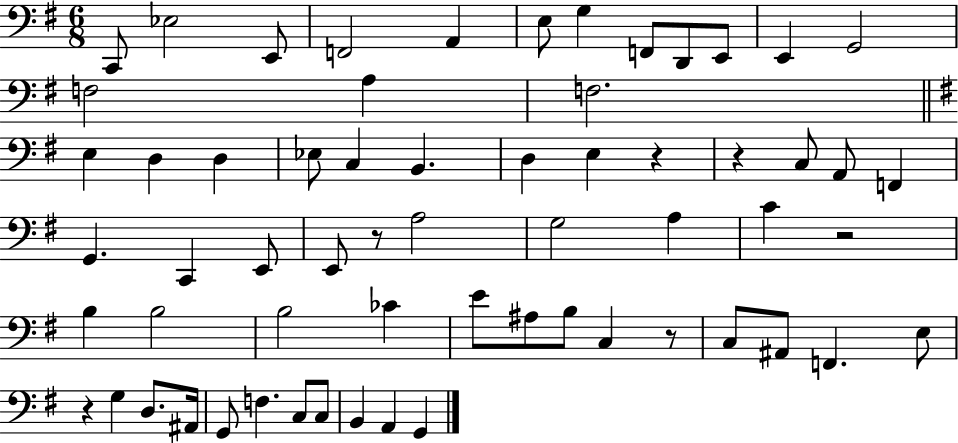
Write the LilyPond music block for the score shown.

{
  \clef bass
  \numericTimeSignature
  \time 6/8
  \key g \major
  c,8 ees2 e,8 | f,2 a,4 | e8 g4 f,8 d,8 e,8 | e,4 g,2 | \break f2 a4 | f2. | \bar "||" \break \key g \major e4 d4 d4 | ees8 c4 b,4. | d4 e4 r4 | r4 c8 a,8 f,4 | \break g,4. c,4 e,8 | e,8 r8 a2 | g2 a4 | c'4 r2 | \break b4 b2 | b2 ces'4 | e'8 ais8 b8 c4 r8 | c8 ais,8 f,4. e8 | \break r4 g4 d8. ais,16 | g,8 f4. c8 c8 | b,4 a,4 g,4 | \bar "|."
}